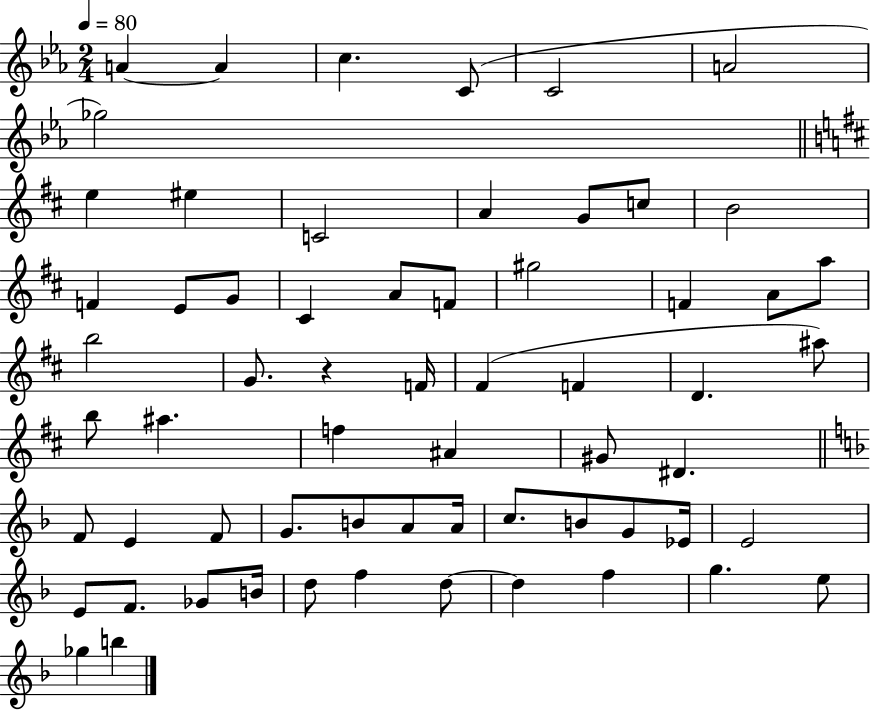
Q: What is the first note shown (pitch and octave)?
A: A4